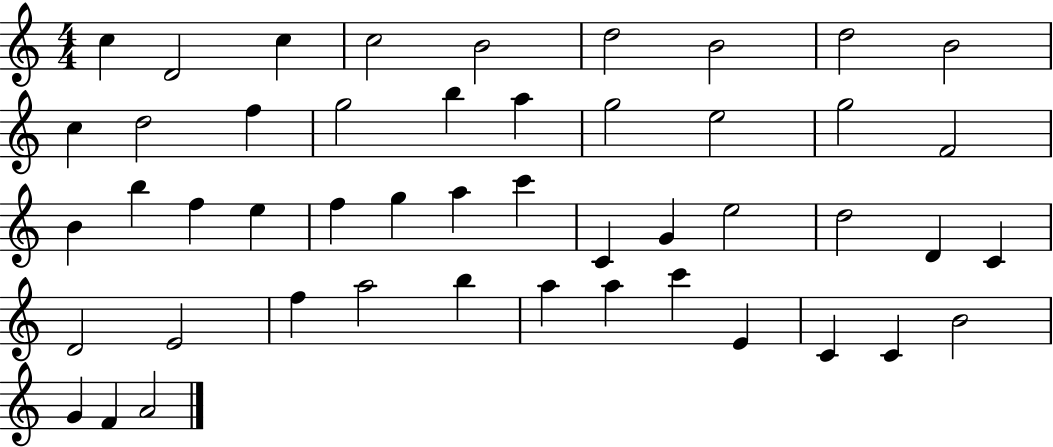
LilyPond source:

{
  \clef treble
  \numericTimeSignature
  \time 4/4
  \key c \major
  c''4 d'2 c''4 | c''2 b'2 | d''2 b'2 | d''2 b'2 | \break c''4 d''2 f''4 | g''2 b''4 a''4 | g''2 e''2 | g''2 f'2 | \break b'4 b''4 f''4 e''4 | f''4 g''4 a''4 c'''4 | c'4 g'4 e''2 | d''2 d'4 c'4 | \break d'2 e'2 | f''4 a''2 b''4 | a''4 a''4 c'''4 e'4 | c'4 c'4 b'2 | \break g'4 f'4 a'2 | \bar "|."
}